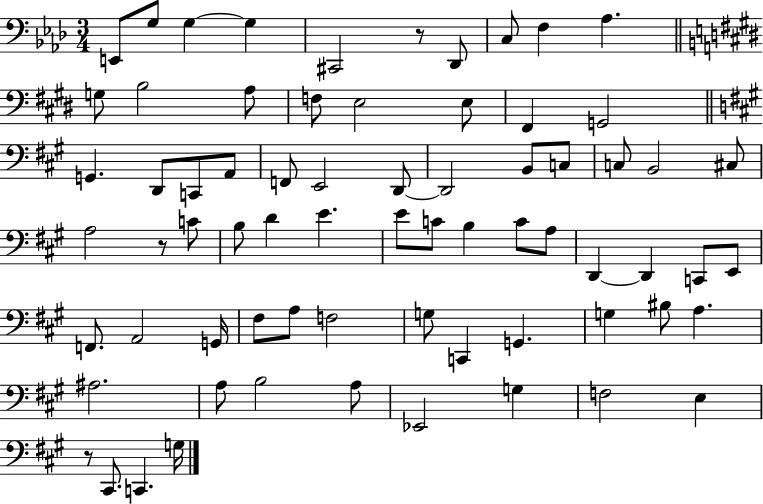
E2/e G3/e G3/q G3/q C#2/h R/e Db2/e C3/e F3/q Ab3/q. G3/e B3/h A3/e F3/e E3/h E3/e F#2/q G2/h G2/q. D2/e C2/e A2/e F2/e E2/h D2/e D2/h B2/e C3/e C3/e B2/h C#3/e A3/h R/e C4/e B3/e D4/q E4/q. E4/e C4/e B3/q C4/e A3/e D2/q D2/q C2/e E2/e F2/e. A2/h G2/s F#3/e A3/e F3/h G3/e C2/q G2/q. G3/q B#3/e A3/q. A#3/h. A3/e B3/h A3/e Eb2/h G3/q F3/h E3/q R/e C#2/e. C2/q. G3/s